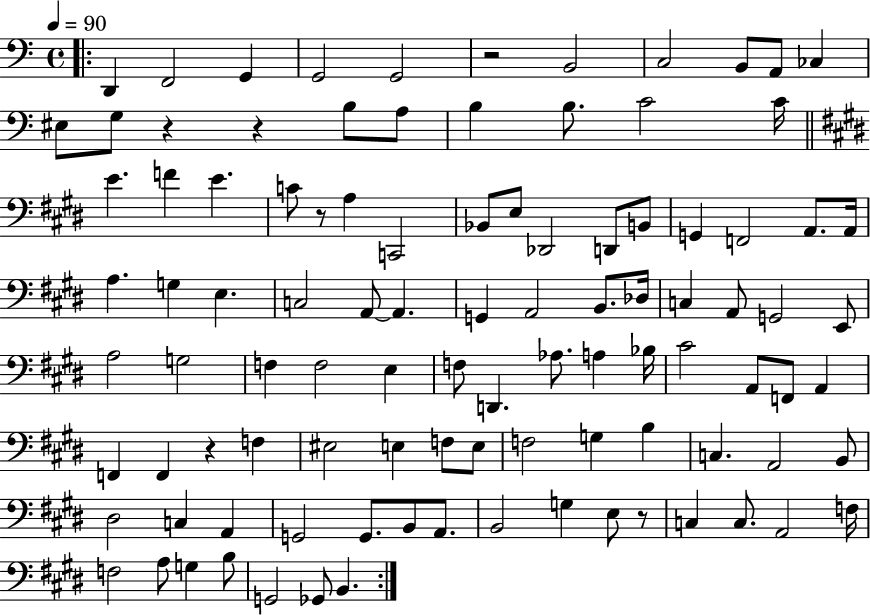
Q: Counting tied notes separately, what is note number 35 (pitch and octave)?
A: G3